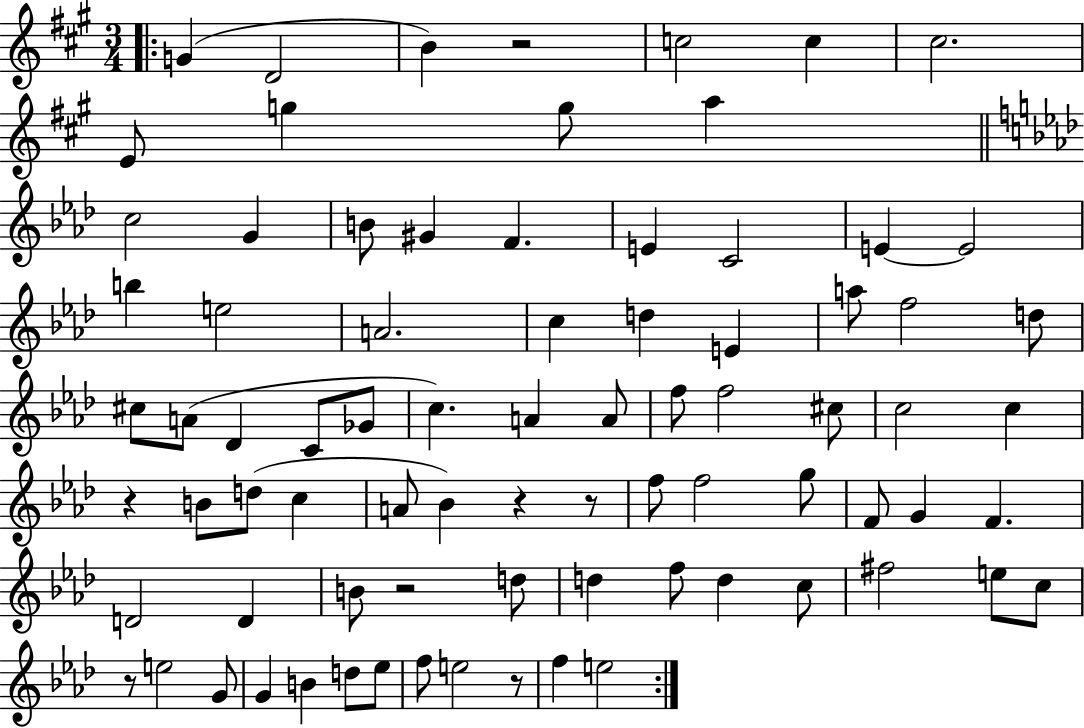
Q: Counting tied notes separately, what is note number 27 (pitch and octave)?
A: F5